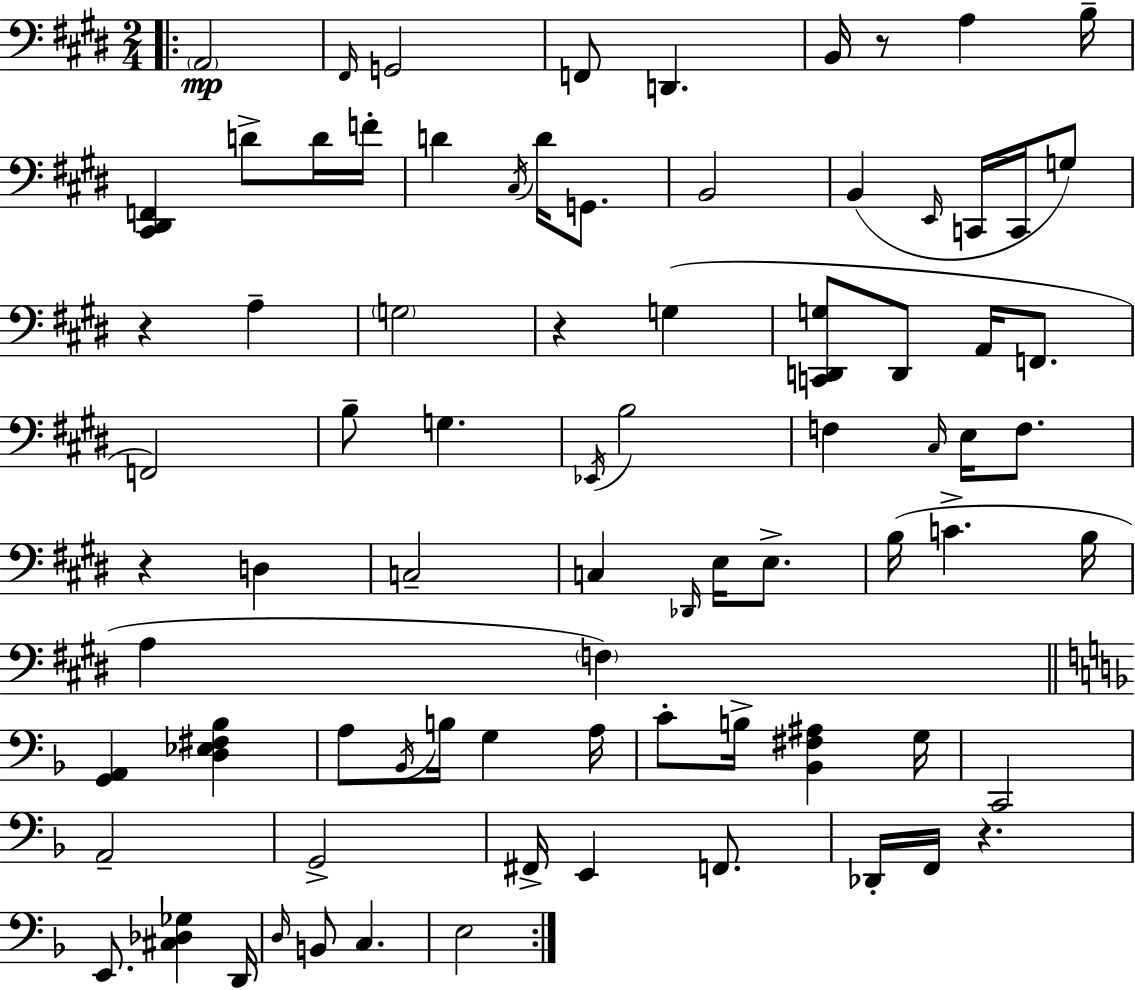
{
  \clef bass
  \numericTimeSignature
  \time 2/4
  \key e \major
  \repeat volta 2 { \bar ".|:" \parenthesize a,2\mp | \grace { fis,16 } g,2 | f,8 d,4. | b,16 r8 a4 b16-- | \break <cis, dis, f,>4 d'8-> d'16 f'16-. | d'4 \acciaccatura { cis16 } d'16 g,8. | b,2 | b,4( \grace { e,16 } c,16 c,16 g8) | \break r4 a4-- | \parenthesize g2 | r4 g4( | <c, d, g>8 d,8 a,16 f,8. | \break f,2) | b8-- g4. | \acciaccatura { ees,16 } b2 | f4 \grace { cis16 } e16 f8. | \break r4 d4 | c2-- | c4 \grace { des,16 } e16 e8.-> | b16( c'4.-> b16 | \break a4 \parenthesize f4) | \bar "||" \break \key f \major <g, a,>4 <d ees fis bes>4 | a8 \acciaccatura { bes,16 } b16 g4 a16 | c'8-. b16-> <bes, fis ais>4 g16 | c,2 | \break a,2-- | g,2-> | fis,16-> e,4 f,8. | des,16-. f,16 r4. | \break e,8. <cis des ges>4 d,16 | \grace { d16 } b,8 c4. | e2 | }
}